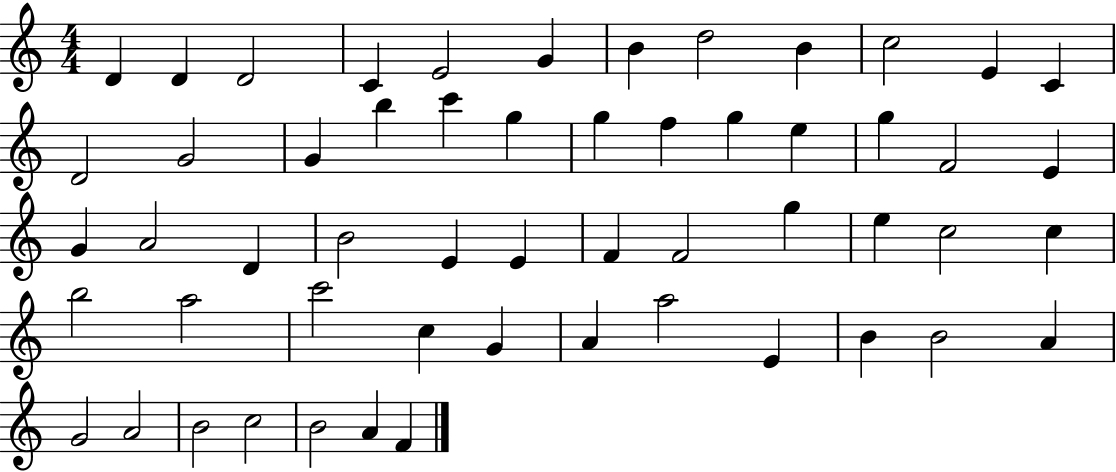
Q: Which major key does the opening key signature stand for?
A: C major